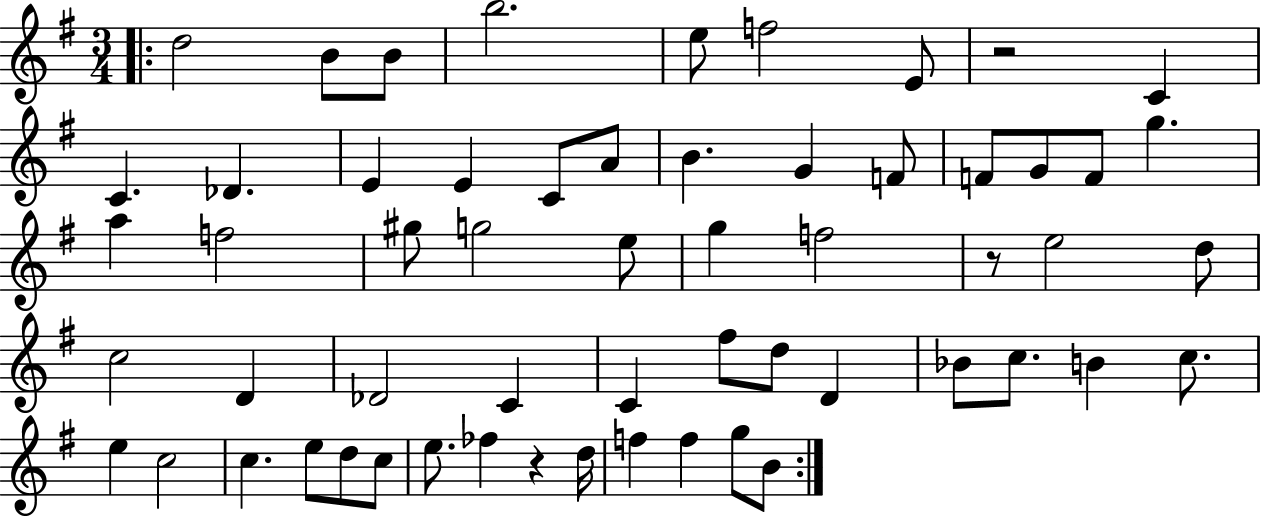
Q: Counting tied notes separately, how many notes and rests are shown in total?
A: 58